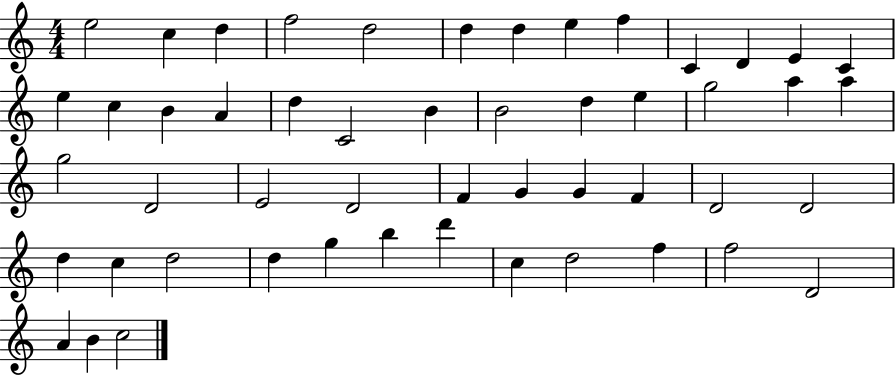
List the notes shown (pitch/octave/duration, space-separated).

E5/h C5/q D5/q F5/h D5/h D5/q D5/q E5/q F5/q C4/q D4/q E4/q C4/q E5/q C5/q B4/q A4/q D5/q C4/h B4/q B4/h D5/q E5/q G5/h A5/q A5/q G5/h D4/h E4/h D4/h F4/q G4/q G4/q F4/q D4/h D4/h D5/q C5/q D5/h D5/q G5/q B5/q D6/q C5/q D5/h F5/q F5/h D4/h A4/q B4/q C5/h